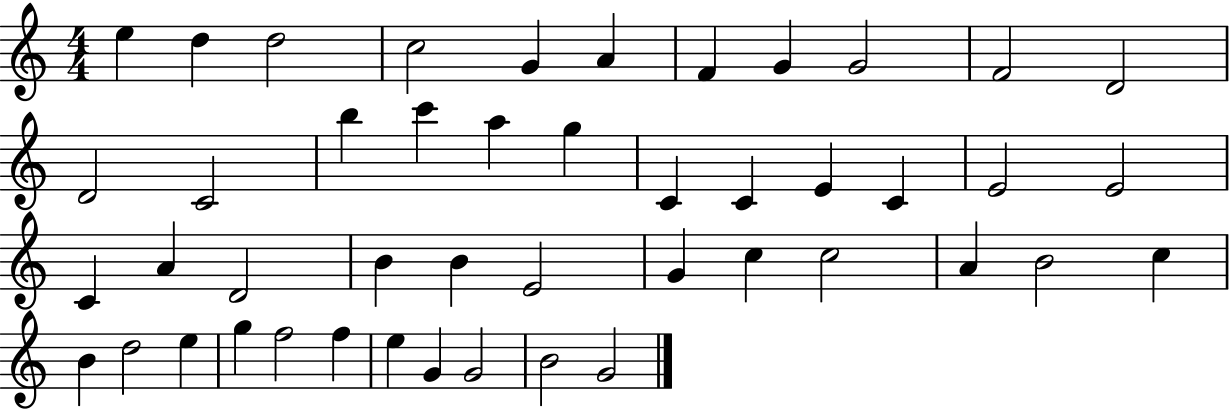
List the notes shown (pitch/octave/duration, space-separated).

E5/q D5/q D5/h C5/h G4/q A4/q F4/q G4/q G4/h F4/h D4/h D4/h C4/h B5/q C6/q A5/q G5/q C4/q C4/q E4/q C4/q E4/h E4/h C4/q A4/q D4/h B4/q B4/q E4/h G4/q C5/q C5/h A4/q B4/h C5/q B4/q D5/h E5/q G5/q F5/h F5/q E5/q G4/q G4/h B4/h G4/h